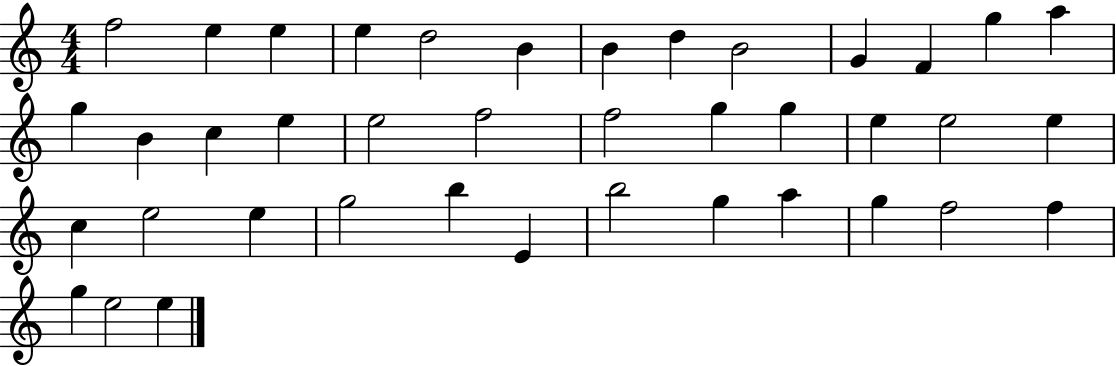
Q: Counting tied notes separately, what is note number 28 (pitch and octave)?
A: E5